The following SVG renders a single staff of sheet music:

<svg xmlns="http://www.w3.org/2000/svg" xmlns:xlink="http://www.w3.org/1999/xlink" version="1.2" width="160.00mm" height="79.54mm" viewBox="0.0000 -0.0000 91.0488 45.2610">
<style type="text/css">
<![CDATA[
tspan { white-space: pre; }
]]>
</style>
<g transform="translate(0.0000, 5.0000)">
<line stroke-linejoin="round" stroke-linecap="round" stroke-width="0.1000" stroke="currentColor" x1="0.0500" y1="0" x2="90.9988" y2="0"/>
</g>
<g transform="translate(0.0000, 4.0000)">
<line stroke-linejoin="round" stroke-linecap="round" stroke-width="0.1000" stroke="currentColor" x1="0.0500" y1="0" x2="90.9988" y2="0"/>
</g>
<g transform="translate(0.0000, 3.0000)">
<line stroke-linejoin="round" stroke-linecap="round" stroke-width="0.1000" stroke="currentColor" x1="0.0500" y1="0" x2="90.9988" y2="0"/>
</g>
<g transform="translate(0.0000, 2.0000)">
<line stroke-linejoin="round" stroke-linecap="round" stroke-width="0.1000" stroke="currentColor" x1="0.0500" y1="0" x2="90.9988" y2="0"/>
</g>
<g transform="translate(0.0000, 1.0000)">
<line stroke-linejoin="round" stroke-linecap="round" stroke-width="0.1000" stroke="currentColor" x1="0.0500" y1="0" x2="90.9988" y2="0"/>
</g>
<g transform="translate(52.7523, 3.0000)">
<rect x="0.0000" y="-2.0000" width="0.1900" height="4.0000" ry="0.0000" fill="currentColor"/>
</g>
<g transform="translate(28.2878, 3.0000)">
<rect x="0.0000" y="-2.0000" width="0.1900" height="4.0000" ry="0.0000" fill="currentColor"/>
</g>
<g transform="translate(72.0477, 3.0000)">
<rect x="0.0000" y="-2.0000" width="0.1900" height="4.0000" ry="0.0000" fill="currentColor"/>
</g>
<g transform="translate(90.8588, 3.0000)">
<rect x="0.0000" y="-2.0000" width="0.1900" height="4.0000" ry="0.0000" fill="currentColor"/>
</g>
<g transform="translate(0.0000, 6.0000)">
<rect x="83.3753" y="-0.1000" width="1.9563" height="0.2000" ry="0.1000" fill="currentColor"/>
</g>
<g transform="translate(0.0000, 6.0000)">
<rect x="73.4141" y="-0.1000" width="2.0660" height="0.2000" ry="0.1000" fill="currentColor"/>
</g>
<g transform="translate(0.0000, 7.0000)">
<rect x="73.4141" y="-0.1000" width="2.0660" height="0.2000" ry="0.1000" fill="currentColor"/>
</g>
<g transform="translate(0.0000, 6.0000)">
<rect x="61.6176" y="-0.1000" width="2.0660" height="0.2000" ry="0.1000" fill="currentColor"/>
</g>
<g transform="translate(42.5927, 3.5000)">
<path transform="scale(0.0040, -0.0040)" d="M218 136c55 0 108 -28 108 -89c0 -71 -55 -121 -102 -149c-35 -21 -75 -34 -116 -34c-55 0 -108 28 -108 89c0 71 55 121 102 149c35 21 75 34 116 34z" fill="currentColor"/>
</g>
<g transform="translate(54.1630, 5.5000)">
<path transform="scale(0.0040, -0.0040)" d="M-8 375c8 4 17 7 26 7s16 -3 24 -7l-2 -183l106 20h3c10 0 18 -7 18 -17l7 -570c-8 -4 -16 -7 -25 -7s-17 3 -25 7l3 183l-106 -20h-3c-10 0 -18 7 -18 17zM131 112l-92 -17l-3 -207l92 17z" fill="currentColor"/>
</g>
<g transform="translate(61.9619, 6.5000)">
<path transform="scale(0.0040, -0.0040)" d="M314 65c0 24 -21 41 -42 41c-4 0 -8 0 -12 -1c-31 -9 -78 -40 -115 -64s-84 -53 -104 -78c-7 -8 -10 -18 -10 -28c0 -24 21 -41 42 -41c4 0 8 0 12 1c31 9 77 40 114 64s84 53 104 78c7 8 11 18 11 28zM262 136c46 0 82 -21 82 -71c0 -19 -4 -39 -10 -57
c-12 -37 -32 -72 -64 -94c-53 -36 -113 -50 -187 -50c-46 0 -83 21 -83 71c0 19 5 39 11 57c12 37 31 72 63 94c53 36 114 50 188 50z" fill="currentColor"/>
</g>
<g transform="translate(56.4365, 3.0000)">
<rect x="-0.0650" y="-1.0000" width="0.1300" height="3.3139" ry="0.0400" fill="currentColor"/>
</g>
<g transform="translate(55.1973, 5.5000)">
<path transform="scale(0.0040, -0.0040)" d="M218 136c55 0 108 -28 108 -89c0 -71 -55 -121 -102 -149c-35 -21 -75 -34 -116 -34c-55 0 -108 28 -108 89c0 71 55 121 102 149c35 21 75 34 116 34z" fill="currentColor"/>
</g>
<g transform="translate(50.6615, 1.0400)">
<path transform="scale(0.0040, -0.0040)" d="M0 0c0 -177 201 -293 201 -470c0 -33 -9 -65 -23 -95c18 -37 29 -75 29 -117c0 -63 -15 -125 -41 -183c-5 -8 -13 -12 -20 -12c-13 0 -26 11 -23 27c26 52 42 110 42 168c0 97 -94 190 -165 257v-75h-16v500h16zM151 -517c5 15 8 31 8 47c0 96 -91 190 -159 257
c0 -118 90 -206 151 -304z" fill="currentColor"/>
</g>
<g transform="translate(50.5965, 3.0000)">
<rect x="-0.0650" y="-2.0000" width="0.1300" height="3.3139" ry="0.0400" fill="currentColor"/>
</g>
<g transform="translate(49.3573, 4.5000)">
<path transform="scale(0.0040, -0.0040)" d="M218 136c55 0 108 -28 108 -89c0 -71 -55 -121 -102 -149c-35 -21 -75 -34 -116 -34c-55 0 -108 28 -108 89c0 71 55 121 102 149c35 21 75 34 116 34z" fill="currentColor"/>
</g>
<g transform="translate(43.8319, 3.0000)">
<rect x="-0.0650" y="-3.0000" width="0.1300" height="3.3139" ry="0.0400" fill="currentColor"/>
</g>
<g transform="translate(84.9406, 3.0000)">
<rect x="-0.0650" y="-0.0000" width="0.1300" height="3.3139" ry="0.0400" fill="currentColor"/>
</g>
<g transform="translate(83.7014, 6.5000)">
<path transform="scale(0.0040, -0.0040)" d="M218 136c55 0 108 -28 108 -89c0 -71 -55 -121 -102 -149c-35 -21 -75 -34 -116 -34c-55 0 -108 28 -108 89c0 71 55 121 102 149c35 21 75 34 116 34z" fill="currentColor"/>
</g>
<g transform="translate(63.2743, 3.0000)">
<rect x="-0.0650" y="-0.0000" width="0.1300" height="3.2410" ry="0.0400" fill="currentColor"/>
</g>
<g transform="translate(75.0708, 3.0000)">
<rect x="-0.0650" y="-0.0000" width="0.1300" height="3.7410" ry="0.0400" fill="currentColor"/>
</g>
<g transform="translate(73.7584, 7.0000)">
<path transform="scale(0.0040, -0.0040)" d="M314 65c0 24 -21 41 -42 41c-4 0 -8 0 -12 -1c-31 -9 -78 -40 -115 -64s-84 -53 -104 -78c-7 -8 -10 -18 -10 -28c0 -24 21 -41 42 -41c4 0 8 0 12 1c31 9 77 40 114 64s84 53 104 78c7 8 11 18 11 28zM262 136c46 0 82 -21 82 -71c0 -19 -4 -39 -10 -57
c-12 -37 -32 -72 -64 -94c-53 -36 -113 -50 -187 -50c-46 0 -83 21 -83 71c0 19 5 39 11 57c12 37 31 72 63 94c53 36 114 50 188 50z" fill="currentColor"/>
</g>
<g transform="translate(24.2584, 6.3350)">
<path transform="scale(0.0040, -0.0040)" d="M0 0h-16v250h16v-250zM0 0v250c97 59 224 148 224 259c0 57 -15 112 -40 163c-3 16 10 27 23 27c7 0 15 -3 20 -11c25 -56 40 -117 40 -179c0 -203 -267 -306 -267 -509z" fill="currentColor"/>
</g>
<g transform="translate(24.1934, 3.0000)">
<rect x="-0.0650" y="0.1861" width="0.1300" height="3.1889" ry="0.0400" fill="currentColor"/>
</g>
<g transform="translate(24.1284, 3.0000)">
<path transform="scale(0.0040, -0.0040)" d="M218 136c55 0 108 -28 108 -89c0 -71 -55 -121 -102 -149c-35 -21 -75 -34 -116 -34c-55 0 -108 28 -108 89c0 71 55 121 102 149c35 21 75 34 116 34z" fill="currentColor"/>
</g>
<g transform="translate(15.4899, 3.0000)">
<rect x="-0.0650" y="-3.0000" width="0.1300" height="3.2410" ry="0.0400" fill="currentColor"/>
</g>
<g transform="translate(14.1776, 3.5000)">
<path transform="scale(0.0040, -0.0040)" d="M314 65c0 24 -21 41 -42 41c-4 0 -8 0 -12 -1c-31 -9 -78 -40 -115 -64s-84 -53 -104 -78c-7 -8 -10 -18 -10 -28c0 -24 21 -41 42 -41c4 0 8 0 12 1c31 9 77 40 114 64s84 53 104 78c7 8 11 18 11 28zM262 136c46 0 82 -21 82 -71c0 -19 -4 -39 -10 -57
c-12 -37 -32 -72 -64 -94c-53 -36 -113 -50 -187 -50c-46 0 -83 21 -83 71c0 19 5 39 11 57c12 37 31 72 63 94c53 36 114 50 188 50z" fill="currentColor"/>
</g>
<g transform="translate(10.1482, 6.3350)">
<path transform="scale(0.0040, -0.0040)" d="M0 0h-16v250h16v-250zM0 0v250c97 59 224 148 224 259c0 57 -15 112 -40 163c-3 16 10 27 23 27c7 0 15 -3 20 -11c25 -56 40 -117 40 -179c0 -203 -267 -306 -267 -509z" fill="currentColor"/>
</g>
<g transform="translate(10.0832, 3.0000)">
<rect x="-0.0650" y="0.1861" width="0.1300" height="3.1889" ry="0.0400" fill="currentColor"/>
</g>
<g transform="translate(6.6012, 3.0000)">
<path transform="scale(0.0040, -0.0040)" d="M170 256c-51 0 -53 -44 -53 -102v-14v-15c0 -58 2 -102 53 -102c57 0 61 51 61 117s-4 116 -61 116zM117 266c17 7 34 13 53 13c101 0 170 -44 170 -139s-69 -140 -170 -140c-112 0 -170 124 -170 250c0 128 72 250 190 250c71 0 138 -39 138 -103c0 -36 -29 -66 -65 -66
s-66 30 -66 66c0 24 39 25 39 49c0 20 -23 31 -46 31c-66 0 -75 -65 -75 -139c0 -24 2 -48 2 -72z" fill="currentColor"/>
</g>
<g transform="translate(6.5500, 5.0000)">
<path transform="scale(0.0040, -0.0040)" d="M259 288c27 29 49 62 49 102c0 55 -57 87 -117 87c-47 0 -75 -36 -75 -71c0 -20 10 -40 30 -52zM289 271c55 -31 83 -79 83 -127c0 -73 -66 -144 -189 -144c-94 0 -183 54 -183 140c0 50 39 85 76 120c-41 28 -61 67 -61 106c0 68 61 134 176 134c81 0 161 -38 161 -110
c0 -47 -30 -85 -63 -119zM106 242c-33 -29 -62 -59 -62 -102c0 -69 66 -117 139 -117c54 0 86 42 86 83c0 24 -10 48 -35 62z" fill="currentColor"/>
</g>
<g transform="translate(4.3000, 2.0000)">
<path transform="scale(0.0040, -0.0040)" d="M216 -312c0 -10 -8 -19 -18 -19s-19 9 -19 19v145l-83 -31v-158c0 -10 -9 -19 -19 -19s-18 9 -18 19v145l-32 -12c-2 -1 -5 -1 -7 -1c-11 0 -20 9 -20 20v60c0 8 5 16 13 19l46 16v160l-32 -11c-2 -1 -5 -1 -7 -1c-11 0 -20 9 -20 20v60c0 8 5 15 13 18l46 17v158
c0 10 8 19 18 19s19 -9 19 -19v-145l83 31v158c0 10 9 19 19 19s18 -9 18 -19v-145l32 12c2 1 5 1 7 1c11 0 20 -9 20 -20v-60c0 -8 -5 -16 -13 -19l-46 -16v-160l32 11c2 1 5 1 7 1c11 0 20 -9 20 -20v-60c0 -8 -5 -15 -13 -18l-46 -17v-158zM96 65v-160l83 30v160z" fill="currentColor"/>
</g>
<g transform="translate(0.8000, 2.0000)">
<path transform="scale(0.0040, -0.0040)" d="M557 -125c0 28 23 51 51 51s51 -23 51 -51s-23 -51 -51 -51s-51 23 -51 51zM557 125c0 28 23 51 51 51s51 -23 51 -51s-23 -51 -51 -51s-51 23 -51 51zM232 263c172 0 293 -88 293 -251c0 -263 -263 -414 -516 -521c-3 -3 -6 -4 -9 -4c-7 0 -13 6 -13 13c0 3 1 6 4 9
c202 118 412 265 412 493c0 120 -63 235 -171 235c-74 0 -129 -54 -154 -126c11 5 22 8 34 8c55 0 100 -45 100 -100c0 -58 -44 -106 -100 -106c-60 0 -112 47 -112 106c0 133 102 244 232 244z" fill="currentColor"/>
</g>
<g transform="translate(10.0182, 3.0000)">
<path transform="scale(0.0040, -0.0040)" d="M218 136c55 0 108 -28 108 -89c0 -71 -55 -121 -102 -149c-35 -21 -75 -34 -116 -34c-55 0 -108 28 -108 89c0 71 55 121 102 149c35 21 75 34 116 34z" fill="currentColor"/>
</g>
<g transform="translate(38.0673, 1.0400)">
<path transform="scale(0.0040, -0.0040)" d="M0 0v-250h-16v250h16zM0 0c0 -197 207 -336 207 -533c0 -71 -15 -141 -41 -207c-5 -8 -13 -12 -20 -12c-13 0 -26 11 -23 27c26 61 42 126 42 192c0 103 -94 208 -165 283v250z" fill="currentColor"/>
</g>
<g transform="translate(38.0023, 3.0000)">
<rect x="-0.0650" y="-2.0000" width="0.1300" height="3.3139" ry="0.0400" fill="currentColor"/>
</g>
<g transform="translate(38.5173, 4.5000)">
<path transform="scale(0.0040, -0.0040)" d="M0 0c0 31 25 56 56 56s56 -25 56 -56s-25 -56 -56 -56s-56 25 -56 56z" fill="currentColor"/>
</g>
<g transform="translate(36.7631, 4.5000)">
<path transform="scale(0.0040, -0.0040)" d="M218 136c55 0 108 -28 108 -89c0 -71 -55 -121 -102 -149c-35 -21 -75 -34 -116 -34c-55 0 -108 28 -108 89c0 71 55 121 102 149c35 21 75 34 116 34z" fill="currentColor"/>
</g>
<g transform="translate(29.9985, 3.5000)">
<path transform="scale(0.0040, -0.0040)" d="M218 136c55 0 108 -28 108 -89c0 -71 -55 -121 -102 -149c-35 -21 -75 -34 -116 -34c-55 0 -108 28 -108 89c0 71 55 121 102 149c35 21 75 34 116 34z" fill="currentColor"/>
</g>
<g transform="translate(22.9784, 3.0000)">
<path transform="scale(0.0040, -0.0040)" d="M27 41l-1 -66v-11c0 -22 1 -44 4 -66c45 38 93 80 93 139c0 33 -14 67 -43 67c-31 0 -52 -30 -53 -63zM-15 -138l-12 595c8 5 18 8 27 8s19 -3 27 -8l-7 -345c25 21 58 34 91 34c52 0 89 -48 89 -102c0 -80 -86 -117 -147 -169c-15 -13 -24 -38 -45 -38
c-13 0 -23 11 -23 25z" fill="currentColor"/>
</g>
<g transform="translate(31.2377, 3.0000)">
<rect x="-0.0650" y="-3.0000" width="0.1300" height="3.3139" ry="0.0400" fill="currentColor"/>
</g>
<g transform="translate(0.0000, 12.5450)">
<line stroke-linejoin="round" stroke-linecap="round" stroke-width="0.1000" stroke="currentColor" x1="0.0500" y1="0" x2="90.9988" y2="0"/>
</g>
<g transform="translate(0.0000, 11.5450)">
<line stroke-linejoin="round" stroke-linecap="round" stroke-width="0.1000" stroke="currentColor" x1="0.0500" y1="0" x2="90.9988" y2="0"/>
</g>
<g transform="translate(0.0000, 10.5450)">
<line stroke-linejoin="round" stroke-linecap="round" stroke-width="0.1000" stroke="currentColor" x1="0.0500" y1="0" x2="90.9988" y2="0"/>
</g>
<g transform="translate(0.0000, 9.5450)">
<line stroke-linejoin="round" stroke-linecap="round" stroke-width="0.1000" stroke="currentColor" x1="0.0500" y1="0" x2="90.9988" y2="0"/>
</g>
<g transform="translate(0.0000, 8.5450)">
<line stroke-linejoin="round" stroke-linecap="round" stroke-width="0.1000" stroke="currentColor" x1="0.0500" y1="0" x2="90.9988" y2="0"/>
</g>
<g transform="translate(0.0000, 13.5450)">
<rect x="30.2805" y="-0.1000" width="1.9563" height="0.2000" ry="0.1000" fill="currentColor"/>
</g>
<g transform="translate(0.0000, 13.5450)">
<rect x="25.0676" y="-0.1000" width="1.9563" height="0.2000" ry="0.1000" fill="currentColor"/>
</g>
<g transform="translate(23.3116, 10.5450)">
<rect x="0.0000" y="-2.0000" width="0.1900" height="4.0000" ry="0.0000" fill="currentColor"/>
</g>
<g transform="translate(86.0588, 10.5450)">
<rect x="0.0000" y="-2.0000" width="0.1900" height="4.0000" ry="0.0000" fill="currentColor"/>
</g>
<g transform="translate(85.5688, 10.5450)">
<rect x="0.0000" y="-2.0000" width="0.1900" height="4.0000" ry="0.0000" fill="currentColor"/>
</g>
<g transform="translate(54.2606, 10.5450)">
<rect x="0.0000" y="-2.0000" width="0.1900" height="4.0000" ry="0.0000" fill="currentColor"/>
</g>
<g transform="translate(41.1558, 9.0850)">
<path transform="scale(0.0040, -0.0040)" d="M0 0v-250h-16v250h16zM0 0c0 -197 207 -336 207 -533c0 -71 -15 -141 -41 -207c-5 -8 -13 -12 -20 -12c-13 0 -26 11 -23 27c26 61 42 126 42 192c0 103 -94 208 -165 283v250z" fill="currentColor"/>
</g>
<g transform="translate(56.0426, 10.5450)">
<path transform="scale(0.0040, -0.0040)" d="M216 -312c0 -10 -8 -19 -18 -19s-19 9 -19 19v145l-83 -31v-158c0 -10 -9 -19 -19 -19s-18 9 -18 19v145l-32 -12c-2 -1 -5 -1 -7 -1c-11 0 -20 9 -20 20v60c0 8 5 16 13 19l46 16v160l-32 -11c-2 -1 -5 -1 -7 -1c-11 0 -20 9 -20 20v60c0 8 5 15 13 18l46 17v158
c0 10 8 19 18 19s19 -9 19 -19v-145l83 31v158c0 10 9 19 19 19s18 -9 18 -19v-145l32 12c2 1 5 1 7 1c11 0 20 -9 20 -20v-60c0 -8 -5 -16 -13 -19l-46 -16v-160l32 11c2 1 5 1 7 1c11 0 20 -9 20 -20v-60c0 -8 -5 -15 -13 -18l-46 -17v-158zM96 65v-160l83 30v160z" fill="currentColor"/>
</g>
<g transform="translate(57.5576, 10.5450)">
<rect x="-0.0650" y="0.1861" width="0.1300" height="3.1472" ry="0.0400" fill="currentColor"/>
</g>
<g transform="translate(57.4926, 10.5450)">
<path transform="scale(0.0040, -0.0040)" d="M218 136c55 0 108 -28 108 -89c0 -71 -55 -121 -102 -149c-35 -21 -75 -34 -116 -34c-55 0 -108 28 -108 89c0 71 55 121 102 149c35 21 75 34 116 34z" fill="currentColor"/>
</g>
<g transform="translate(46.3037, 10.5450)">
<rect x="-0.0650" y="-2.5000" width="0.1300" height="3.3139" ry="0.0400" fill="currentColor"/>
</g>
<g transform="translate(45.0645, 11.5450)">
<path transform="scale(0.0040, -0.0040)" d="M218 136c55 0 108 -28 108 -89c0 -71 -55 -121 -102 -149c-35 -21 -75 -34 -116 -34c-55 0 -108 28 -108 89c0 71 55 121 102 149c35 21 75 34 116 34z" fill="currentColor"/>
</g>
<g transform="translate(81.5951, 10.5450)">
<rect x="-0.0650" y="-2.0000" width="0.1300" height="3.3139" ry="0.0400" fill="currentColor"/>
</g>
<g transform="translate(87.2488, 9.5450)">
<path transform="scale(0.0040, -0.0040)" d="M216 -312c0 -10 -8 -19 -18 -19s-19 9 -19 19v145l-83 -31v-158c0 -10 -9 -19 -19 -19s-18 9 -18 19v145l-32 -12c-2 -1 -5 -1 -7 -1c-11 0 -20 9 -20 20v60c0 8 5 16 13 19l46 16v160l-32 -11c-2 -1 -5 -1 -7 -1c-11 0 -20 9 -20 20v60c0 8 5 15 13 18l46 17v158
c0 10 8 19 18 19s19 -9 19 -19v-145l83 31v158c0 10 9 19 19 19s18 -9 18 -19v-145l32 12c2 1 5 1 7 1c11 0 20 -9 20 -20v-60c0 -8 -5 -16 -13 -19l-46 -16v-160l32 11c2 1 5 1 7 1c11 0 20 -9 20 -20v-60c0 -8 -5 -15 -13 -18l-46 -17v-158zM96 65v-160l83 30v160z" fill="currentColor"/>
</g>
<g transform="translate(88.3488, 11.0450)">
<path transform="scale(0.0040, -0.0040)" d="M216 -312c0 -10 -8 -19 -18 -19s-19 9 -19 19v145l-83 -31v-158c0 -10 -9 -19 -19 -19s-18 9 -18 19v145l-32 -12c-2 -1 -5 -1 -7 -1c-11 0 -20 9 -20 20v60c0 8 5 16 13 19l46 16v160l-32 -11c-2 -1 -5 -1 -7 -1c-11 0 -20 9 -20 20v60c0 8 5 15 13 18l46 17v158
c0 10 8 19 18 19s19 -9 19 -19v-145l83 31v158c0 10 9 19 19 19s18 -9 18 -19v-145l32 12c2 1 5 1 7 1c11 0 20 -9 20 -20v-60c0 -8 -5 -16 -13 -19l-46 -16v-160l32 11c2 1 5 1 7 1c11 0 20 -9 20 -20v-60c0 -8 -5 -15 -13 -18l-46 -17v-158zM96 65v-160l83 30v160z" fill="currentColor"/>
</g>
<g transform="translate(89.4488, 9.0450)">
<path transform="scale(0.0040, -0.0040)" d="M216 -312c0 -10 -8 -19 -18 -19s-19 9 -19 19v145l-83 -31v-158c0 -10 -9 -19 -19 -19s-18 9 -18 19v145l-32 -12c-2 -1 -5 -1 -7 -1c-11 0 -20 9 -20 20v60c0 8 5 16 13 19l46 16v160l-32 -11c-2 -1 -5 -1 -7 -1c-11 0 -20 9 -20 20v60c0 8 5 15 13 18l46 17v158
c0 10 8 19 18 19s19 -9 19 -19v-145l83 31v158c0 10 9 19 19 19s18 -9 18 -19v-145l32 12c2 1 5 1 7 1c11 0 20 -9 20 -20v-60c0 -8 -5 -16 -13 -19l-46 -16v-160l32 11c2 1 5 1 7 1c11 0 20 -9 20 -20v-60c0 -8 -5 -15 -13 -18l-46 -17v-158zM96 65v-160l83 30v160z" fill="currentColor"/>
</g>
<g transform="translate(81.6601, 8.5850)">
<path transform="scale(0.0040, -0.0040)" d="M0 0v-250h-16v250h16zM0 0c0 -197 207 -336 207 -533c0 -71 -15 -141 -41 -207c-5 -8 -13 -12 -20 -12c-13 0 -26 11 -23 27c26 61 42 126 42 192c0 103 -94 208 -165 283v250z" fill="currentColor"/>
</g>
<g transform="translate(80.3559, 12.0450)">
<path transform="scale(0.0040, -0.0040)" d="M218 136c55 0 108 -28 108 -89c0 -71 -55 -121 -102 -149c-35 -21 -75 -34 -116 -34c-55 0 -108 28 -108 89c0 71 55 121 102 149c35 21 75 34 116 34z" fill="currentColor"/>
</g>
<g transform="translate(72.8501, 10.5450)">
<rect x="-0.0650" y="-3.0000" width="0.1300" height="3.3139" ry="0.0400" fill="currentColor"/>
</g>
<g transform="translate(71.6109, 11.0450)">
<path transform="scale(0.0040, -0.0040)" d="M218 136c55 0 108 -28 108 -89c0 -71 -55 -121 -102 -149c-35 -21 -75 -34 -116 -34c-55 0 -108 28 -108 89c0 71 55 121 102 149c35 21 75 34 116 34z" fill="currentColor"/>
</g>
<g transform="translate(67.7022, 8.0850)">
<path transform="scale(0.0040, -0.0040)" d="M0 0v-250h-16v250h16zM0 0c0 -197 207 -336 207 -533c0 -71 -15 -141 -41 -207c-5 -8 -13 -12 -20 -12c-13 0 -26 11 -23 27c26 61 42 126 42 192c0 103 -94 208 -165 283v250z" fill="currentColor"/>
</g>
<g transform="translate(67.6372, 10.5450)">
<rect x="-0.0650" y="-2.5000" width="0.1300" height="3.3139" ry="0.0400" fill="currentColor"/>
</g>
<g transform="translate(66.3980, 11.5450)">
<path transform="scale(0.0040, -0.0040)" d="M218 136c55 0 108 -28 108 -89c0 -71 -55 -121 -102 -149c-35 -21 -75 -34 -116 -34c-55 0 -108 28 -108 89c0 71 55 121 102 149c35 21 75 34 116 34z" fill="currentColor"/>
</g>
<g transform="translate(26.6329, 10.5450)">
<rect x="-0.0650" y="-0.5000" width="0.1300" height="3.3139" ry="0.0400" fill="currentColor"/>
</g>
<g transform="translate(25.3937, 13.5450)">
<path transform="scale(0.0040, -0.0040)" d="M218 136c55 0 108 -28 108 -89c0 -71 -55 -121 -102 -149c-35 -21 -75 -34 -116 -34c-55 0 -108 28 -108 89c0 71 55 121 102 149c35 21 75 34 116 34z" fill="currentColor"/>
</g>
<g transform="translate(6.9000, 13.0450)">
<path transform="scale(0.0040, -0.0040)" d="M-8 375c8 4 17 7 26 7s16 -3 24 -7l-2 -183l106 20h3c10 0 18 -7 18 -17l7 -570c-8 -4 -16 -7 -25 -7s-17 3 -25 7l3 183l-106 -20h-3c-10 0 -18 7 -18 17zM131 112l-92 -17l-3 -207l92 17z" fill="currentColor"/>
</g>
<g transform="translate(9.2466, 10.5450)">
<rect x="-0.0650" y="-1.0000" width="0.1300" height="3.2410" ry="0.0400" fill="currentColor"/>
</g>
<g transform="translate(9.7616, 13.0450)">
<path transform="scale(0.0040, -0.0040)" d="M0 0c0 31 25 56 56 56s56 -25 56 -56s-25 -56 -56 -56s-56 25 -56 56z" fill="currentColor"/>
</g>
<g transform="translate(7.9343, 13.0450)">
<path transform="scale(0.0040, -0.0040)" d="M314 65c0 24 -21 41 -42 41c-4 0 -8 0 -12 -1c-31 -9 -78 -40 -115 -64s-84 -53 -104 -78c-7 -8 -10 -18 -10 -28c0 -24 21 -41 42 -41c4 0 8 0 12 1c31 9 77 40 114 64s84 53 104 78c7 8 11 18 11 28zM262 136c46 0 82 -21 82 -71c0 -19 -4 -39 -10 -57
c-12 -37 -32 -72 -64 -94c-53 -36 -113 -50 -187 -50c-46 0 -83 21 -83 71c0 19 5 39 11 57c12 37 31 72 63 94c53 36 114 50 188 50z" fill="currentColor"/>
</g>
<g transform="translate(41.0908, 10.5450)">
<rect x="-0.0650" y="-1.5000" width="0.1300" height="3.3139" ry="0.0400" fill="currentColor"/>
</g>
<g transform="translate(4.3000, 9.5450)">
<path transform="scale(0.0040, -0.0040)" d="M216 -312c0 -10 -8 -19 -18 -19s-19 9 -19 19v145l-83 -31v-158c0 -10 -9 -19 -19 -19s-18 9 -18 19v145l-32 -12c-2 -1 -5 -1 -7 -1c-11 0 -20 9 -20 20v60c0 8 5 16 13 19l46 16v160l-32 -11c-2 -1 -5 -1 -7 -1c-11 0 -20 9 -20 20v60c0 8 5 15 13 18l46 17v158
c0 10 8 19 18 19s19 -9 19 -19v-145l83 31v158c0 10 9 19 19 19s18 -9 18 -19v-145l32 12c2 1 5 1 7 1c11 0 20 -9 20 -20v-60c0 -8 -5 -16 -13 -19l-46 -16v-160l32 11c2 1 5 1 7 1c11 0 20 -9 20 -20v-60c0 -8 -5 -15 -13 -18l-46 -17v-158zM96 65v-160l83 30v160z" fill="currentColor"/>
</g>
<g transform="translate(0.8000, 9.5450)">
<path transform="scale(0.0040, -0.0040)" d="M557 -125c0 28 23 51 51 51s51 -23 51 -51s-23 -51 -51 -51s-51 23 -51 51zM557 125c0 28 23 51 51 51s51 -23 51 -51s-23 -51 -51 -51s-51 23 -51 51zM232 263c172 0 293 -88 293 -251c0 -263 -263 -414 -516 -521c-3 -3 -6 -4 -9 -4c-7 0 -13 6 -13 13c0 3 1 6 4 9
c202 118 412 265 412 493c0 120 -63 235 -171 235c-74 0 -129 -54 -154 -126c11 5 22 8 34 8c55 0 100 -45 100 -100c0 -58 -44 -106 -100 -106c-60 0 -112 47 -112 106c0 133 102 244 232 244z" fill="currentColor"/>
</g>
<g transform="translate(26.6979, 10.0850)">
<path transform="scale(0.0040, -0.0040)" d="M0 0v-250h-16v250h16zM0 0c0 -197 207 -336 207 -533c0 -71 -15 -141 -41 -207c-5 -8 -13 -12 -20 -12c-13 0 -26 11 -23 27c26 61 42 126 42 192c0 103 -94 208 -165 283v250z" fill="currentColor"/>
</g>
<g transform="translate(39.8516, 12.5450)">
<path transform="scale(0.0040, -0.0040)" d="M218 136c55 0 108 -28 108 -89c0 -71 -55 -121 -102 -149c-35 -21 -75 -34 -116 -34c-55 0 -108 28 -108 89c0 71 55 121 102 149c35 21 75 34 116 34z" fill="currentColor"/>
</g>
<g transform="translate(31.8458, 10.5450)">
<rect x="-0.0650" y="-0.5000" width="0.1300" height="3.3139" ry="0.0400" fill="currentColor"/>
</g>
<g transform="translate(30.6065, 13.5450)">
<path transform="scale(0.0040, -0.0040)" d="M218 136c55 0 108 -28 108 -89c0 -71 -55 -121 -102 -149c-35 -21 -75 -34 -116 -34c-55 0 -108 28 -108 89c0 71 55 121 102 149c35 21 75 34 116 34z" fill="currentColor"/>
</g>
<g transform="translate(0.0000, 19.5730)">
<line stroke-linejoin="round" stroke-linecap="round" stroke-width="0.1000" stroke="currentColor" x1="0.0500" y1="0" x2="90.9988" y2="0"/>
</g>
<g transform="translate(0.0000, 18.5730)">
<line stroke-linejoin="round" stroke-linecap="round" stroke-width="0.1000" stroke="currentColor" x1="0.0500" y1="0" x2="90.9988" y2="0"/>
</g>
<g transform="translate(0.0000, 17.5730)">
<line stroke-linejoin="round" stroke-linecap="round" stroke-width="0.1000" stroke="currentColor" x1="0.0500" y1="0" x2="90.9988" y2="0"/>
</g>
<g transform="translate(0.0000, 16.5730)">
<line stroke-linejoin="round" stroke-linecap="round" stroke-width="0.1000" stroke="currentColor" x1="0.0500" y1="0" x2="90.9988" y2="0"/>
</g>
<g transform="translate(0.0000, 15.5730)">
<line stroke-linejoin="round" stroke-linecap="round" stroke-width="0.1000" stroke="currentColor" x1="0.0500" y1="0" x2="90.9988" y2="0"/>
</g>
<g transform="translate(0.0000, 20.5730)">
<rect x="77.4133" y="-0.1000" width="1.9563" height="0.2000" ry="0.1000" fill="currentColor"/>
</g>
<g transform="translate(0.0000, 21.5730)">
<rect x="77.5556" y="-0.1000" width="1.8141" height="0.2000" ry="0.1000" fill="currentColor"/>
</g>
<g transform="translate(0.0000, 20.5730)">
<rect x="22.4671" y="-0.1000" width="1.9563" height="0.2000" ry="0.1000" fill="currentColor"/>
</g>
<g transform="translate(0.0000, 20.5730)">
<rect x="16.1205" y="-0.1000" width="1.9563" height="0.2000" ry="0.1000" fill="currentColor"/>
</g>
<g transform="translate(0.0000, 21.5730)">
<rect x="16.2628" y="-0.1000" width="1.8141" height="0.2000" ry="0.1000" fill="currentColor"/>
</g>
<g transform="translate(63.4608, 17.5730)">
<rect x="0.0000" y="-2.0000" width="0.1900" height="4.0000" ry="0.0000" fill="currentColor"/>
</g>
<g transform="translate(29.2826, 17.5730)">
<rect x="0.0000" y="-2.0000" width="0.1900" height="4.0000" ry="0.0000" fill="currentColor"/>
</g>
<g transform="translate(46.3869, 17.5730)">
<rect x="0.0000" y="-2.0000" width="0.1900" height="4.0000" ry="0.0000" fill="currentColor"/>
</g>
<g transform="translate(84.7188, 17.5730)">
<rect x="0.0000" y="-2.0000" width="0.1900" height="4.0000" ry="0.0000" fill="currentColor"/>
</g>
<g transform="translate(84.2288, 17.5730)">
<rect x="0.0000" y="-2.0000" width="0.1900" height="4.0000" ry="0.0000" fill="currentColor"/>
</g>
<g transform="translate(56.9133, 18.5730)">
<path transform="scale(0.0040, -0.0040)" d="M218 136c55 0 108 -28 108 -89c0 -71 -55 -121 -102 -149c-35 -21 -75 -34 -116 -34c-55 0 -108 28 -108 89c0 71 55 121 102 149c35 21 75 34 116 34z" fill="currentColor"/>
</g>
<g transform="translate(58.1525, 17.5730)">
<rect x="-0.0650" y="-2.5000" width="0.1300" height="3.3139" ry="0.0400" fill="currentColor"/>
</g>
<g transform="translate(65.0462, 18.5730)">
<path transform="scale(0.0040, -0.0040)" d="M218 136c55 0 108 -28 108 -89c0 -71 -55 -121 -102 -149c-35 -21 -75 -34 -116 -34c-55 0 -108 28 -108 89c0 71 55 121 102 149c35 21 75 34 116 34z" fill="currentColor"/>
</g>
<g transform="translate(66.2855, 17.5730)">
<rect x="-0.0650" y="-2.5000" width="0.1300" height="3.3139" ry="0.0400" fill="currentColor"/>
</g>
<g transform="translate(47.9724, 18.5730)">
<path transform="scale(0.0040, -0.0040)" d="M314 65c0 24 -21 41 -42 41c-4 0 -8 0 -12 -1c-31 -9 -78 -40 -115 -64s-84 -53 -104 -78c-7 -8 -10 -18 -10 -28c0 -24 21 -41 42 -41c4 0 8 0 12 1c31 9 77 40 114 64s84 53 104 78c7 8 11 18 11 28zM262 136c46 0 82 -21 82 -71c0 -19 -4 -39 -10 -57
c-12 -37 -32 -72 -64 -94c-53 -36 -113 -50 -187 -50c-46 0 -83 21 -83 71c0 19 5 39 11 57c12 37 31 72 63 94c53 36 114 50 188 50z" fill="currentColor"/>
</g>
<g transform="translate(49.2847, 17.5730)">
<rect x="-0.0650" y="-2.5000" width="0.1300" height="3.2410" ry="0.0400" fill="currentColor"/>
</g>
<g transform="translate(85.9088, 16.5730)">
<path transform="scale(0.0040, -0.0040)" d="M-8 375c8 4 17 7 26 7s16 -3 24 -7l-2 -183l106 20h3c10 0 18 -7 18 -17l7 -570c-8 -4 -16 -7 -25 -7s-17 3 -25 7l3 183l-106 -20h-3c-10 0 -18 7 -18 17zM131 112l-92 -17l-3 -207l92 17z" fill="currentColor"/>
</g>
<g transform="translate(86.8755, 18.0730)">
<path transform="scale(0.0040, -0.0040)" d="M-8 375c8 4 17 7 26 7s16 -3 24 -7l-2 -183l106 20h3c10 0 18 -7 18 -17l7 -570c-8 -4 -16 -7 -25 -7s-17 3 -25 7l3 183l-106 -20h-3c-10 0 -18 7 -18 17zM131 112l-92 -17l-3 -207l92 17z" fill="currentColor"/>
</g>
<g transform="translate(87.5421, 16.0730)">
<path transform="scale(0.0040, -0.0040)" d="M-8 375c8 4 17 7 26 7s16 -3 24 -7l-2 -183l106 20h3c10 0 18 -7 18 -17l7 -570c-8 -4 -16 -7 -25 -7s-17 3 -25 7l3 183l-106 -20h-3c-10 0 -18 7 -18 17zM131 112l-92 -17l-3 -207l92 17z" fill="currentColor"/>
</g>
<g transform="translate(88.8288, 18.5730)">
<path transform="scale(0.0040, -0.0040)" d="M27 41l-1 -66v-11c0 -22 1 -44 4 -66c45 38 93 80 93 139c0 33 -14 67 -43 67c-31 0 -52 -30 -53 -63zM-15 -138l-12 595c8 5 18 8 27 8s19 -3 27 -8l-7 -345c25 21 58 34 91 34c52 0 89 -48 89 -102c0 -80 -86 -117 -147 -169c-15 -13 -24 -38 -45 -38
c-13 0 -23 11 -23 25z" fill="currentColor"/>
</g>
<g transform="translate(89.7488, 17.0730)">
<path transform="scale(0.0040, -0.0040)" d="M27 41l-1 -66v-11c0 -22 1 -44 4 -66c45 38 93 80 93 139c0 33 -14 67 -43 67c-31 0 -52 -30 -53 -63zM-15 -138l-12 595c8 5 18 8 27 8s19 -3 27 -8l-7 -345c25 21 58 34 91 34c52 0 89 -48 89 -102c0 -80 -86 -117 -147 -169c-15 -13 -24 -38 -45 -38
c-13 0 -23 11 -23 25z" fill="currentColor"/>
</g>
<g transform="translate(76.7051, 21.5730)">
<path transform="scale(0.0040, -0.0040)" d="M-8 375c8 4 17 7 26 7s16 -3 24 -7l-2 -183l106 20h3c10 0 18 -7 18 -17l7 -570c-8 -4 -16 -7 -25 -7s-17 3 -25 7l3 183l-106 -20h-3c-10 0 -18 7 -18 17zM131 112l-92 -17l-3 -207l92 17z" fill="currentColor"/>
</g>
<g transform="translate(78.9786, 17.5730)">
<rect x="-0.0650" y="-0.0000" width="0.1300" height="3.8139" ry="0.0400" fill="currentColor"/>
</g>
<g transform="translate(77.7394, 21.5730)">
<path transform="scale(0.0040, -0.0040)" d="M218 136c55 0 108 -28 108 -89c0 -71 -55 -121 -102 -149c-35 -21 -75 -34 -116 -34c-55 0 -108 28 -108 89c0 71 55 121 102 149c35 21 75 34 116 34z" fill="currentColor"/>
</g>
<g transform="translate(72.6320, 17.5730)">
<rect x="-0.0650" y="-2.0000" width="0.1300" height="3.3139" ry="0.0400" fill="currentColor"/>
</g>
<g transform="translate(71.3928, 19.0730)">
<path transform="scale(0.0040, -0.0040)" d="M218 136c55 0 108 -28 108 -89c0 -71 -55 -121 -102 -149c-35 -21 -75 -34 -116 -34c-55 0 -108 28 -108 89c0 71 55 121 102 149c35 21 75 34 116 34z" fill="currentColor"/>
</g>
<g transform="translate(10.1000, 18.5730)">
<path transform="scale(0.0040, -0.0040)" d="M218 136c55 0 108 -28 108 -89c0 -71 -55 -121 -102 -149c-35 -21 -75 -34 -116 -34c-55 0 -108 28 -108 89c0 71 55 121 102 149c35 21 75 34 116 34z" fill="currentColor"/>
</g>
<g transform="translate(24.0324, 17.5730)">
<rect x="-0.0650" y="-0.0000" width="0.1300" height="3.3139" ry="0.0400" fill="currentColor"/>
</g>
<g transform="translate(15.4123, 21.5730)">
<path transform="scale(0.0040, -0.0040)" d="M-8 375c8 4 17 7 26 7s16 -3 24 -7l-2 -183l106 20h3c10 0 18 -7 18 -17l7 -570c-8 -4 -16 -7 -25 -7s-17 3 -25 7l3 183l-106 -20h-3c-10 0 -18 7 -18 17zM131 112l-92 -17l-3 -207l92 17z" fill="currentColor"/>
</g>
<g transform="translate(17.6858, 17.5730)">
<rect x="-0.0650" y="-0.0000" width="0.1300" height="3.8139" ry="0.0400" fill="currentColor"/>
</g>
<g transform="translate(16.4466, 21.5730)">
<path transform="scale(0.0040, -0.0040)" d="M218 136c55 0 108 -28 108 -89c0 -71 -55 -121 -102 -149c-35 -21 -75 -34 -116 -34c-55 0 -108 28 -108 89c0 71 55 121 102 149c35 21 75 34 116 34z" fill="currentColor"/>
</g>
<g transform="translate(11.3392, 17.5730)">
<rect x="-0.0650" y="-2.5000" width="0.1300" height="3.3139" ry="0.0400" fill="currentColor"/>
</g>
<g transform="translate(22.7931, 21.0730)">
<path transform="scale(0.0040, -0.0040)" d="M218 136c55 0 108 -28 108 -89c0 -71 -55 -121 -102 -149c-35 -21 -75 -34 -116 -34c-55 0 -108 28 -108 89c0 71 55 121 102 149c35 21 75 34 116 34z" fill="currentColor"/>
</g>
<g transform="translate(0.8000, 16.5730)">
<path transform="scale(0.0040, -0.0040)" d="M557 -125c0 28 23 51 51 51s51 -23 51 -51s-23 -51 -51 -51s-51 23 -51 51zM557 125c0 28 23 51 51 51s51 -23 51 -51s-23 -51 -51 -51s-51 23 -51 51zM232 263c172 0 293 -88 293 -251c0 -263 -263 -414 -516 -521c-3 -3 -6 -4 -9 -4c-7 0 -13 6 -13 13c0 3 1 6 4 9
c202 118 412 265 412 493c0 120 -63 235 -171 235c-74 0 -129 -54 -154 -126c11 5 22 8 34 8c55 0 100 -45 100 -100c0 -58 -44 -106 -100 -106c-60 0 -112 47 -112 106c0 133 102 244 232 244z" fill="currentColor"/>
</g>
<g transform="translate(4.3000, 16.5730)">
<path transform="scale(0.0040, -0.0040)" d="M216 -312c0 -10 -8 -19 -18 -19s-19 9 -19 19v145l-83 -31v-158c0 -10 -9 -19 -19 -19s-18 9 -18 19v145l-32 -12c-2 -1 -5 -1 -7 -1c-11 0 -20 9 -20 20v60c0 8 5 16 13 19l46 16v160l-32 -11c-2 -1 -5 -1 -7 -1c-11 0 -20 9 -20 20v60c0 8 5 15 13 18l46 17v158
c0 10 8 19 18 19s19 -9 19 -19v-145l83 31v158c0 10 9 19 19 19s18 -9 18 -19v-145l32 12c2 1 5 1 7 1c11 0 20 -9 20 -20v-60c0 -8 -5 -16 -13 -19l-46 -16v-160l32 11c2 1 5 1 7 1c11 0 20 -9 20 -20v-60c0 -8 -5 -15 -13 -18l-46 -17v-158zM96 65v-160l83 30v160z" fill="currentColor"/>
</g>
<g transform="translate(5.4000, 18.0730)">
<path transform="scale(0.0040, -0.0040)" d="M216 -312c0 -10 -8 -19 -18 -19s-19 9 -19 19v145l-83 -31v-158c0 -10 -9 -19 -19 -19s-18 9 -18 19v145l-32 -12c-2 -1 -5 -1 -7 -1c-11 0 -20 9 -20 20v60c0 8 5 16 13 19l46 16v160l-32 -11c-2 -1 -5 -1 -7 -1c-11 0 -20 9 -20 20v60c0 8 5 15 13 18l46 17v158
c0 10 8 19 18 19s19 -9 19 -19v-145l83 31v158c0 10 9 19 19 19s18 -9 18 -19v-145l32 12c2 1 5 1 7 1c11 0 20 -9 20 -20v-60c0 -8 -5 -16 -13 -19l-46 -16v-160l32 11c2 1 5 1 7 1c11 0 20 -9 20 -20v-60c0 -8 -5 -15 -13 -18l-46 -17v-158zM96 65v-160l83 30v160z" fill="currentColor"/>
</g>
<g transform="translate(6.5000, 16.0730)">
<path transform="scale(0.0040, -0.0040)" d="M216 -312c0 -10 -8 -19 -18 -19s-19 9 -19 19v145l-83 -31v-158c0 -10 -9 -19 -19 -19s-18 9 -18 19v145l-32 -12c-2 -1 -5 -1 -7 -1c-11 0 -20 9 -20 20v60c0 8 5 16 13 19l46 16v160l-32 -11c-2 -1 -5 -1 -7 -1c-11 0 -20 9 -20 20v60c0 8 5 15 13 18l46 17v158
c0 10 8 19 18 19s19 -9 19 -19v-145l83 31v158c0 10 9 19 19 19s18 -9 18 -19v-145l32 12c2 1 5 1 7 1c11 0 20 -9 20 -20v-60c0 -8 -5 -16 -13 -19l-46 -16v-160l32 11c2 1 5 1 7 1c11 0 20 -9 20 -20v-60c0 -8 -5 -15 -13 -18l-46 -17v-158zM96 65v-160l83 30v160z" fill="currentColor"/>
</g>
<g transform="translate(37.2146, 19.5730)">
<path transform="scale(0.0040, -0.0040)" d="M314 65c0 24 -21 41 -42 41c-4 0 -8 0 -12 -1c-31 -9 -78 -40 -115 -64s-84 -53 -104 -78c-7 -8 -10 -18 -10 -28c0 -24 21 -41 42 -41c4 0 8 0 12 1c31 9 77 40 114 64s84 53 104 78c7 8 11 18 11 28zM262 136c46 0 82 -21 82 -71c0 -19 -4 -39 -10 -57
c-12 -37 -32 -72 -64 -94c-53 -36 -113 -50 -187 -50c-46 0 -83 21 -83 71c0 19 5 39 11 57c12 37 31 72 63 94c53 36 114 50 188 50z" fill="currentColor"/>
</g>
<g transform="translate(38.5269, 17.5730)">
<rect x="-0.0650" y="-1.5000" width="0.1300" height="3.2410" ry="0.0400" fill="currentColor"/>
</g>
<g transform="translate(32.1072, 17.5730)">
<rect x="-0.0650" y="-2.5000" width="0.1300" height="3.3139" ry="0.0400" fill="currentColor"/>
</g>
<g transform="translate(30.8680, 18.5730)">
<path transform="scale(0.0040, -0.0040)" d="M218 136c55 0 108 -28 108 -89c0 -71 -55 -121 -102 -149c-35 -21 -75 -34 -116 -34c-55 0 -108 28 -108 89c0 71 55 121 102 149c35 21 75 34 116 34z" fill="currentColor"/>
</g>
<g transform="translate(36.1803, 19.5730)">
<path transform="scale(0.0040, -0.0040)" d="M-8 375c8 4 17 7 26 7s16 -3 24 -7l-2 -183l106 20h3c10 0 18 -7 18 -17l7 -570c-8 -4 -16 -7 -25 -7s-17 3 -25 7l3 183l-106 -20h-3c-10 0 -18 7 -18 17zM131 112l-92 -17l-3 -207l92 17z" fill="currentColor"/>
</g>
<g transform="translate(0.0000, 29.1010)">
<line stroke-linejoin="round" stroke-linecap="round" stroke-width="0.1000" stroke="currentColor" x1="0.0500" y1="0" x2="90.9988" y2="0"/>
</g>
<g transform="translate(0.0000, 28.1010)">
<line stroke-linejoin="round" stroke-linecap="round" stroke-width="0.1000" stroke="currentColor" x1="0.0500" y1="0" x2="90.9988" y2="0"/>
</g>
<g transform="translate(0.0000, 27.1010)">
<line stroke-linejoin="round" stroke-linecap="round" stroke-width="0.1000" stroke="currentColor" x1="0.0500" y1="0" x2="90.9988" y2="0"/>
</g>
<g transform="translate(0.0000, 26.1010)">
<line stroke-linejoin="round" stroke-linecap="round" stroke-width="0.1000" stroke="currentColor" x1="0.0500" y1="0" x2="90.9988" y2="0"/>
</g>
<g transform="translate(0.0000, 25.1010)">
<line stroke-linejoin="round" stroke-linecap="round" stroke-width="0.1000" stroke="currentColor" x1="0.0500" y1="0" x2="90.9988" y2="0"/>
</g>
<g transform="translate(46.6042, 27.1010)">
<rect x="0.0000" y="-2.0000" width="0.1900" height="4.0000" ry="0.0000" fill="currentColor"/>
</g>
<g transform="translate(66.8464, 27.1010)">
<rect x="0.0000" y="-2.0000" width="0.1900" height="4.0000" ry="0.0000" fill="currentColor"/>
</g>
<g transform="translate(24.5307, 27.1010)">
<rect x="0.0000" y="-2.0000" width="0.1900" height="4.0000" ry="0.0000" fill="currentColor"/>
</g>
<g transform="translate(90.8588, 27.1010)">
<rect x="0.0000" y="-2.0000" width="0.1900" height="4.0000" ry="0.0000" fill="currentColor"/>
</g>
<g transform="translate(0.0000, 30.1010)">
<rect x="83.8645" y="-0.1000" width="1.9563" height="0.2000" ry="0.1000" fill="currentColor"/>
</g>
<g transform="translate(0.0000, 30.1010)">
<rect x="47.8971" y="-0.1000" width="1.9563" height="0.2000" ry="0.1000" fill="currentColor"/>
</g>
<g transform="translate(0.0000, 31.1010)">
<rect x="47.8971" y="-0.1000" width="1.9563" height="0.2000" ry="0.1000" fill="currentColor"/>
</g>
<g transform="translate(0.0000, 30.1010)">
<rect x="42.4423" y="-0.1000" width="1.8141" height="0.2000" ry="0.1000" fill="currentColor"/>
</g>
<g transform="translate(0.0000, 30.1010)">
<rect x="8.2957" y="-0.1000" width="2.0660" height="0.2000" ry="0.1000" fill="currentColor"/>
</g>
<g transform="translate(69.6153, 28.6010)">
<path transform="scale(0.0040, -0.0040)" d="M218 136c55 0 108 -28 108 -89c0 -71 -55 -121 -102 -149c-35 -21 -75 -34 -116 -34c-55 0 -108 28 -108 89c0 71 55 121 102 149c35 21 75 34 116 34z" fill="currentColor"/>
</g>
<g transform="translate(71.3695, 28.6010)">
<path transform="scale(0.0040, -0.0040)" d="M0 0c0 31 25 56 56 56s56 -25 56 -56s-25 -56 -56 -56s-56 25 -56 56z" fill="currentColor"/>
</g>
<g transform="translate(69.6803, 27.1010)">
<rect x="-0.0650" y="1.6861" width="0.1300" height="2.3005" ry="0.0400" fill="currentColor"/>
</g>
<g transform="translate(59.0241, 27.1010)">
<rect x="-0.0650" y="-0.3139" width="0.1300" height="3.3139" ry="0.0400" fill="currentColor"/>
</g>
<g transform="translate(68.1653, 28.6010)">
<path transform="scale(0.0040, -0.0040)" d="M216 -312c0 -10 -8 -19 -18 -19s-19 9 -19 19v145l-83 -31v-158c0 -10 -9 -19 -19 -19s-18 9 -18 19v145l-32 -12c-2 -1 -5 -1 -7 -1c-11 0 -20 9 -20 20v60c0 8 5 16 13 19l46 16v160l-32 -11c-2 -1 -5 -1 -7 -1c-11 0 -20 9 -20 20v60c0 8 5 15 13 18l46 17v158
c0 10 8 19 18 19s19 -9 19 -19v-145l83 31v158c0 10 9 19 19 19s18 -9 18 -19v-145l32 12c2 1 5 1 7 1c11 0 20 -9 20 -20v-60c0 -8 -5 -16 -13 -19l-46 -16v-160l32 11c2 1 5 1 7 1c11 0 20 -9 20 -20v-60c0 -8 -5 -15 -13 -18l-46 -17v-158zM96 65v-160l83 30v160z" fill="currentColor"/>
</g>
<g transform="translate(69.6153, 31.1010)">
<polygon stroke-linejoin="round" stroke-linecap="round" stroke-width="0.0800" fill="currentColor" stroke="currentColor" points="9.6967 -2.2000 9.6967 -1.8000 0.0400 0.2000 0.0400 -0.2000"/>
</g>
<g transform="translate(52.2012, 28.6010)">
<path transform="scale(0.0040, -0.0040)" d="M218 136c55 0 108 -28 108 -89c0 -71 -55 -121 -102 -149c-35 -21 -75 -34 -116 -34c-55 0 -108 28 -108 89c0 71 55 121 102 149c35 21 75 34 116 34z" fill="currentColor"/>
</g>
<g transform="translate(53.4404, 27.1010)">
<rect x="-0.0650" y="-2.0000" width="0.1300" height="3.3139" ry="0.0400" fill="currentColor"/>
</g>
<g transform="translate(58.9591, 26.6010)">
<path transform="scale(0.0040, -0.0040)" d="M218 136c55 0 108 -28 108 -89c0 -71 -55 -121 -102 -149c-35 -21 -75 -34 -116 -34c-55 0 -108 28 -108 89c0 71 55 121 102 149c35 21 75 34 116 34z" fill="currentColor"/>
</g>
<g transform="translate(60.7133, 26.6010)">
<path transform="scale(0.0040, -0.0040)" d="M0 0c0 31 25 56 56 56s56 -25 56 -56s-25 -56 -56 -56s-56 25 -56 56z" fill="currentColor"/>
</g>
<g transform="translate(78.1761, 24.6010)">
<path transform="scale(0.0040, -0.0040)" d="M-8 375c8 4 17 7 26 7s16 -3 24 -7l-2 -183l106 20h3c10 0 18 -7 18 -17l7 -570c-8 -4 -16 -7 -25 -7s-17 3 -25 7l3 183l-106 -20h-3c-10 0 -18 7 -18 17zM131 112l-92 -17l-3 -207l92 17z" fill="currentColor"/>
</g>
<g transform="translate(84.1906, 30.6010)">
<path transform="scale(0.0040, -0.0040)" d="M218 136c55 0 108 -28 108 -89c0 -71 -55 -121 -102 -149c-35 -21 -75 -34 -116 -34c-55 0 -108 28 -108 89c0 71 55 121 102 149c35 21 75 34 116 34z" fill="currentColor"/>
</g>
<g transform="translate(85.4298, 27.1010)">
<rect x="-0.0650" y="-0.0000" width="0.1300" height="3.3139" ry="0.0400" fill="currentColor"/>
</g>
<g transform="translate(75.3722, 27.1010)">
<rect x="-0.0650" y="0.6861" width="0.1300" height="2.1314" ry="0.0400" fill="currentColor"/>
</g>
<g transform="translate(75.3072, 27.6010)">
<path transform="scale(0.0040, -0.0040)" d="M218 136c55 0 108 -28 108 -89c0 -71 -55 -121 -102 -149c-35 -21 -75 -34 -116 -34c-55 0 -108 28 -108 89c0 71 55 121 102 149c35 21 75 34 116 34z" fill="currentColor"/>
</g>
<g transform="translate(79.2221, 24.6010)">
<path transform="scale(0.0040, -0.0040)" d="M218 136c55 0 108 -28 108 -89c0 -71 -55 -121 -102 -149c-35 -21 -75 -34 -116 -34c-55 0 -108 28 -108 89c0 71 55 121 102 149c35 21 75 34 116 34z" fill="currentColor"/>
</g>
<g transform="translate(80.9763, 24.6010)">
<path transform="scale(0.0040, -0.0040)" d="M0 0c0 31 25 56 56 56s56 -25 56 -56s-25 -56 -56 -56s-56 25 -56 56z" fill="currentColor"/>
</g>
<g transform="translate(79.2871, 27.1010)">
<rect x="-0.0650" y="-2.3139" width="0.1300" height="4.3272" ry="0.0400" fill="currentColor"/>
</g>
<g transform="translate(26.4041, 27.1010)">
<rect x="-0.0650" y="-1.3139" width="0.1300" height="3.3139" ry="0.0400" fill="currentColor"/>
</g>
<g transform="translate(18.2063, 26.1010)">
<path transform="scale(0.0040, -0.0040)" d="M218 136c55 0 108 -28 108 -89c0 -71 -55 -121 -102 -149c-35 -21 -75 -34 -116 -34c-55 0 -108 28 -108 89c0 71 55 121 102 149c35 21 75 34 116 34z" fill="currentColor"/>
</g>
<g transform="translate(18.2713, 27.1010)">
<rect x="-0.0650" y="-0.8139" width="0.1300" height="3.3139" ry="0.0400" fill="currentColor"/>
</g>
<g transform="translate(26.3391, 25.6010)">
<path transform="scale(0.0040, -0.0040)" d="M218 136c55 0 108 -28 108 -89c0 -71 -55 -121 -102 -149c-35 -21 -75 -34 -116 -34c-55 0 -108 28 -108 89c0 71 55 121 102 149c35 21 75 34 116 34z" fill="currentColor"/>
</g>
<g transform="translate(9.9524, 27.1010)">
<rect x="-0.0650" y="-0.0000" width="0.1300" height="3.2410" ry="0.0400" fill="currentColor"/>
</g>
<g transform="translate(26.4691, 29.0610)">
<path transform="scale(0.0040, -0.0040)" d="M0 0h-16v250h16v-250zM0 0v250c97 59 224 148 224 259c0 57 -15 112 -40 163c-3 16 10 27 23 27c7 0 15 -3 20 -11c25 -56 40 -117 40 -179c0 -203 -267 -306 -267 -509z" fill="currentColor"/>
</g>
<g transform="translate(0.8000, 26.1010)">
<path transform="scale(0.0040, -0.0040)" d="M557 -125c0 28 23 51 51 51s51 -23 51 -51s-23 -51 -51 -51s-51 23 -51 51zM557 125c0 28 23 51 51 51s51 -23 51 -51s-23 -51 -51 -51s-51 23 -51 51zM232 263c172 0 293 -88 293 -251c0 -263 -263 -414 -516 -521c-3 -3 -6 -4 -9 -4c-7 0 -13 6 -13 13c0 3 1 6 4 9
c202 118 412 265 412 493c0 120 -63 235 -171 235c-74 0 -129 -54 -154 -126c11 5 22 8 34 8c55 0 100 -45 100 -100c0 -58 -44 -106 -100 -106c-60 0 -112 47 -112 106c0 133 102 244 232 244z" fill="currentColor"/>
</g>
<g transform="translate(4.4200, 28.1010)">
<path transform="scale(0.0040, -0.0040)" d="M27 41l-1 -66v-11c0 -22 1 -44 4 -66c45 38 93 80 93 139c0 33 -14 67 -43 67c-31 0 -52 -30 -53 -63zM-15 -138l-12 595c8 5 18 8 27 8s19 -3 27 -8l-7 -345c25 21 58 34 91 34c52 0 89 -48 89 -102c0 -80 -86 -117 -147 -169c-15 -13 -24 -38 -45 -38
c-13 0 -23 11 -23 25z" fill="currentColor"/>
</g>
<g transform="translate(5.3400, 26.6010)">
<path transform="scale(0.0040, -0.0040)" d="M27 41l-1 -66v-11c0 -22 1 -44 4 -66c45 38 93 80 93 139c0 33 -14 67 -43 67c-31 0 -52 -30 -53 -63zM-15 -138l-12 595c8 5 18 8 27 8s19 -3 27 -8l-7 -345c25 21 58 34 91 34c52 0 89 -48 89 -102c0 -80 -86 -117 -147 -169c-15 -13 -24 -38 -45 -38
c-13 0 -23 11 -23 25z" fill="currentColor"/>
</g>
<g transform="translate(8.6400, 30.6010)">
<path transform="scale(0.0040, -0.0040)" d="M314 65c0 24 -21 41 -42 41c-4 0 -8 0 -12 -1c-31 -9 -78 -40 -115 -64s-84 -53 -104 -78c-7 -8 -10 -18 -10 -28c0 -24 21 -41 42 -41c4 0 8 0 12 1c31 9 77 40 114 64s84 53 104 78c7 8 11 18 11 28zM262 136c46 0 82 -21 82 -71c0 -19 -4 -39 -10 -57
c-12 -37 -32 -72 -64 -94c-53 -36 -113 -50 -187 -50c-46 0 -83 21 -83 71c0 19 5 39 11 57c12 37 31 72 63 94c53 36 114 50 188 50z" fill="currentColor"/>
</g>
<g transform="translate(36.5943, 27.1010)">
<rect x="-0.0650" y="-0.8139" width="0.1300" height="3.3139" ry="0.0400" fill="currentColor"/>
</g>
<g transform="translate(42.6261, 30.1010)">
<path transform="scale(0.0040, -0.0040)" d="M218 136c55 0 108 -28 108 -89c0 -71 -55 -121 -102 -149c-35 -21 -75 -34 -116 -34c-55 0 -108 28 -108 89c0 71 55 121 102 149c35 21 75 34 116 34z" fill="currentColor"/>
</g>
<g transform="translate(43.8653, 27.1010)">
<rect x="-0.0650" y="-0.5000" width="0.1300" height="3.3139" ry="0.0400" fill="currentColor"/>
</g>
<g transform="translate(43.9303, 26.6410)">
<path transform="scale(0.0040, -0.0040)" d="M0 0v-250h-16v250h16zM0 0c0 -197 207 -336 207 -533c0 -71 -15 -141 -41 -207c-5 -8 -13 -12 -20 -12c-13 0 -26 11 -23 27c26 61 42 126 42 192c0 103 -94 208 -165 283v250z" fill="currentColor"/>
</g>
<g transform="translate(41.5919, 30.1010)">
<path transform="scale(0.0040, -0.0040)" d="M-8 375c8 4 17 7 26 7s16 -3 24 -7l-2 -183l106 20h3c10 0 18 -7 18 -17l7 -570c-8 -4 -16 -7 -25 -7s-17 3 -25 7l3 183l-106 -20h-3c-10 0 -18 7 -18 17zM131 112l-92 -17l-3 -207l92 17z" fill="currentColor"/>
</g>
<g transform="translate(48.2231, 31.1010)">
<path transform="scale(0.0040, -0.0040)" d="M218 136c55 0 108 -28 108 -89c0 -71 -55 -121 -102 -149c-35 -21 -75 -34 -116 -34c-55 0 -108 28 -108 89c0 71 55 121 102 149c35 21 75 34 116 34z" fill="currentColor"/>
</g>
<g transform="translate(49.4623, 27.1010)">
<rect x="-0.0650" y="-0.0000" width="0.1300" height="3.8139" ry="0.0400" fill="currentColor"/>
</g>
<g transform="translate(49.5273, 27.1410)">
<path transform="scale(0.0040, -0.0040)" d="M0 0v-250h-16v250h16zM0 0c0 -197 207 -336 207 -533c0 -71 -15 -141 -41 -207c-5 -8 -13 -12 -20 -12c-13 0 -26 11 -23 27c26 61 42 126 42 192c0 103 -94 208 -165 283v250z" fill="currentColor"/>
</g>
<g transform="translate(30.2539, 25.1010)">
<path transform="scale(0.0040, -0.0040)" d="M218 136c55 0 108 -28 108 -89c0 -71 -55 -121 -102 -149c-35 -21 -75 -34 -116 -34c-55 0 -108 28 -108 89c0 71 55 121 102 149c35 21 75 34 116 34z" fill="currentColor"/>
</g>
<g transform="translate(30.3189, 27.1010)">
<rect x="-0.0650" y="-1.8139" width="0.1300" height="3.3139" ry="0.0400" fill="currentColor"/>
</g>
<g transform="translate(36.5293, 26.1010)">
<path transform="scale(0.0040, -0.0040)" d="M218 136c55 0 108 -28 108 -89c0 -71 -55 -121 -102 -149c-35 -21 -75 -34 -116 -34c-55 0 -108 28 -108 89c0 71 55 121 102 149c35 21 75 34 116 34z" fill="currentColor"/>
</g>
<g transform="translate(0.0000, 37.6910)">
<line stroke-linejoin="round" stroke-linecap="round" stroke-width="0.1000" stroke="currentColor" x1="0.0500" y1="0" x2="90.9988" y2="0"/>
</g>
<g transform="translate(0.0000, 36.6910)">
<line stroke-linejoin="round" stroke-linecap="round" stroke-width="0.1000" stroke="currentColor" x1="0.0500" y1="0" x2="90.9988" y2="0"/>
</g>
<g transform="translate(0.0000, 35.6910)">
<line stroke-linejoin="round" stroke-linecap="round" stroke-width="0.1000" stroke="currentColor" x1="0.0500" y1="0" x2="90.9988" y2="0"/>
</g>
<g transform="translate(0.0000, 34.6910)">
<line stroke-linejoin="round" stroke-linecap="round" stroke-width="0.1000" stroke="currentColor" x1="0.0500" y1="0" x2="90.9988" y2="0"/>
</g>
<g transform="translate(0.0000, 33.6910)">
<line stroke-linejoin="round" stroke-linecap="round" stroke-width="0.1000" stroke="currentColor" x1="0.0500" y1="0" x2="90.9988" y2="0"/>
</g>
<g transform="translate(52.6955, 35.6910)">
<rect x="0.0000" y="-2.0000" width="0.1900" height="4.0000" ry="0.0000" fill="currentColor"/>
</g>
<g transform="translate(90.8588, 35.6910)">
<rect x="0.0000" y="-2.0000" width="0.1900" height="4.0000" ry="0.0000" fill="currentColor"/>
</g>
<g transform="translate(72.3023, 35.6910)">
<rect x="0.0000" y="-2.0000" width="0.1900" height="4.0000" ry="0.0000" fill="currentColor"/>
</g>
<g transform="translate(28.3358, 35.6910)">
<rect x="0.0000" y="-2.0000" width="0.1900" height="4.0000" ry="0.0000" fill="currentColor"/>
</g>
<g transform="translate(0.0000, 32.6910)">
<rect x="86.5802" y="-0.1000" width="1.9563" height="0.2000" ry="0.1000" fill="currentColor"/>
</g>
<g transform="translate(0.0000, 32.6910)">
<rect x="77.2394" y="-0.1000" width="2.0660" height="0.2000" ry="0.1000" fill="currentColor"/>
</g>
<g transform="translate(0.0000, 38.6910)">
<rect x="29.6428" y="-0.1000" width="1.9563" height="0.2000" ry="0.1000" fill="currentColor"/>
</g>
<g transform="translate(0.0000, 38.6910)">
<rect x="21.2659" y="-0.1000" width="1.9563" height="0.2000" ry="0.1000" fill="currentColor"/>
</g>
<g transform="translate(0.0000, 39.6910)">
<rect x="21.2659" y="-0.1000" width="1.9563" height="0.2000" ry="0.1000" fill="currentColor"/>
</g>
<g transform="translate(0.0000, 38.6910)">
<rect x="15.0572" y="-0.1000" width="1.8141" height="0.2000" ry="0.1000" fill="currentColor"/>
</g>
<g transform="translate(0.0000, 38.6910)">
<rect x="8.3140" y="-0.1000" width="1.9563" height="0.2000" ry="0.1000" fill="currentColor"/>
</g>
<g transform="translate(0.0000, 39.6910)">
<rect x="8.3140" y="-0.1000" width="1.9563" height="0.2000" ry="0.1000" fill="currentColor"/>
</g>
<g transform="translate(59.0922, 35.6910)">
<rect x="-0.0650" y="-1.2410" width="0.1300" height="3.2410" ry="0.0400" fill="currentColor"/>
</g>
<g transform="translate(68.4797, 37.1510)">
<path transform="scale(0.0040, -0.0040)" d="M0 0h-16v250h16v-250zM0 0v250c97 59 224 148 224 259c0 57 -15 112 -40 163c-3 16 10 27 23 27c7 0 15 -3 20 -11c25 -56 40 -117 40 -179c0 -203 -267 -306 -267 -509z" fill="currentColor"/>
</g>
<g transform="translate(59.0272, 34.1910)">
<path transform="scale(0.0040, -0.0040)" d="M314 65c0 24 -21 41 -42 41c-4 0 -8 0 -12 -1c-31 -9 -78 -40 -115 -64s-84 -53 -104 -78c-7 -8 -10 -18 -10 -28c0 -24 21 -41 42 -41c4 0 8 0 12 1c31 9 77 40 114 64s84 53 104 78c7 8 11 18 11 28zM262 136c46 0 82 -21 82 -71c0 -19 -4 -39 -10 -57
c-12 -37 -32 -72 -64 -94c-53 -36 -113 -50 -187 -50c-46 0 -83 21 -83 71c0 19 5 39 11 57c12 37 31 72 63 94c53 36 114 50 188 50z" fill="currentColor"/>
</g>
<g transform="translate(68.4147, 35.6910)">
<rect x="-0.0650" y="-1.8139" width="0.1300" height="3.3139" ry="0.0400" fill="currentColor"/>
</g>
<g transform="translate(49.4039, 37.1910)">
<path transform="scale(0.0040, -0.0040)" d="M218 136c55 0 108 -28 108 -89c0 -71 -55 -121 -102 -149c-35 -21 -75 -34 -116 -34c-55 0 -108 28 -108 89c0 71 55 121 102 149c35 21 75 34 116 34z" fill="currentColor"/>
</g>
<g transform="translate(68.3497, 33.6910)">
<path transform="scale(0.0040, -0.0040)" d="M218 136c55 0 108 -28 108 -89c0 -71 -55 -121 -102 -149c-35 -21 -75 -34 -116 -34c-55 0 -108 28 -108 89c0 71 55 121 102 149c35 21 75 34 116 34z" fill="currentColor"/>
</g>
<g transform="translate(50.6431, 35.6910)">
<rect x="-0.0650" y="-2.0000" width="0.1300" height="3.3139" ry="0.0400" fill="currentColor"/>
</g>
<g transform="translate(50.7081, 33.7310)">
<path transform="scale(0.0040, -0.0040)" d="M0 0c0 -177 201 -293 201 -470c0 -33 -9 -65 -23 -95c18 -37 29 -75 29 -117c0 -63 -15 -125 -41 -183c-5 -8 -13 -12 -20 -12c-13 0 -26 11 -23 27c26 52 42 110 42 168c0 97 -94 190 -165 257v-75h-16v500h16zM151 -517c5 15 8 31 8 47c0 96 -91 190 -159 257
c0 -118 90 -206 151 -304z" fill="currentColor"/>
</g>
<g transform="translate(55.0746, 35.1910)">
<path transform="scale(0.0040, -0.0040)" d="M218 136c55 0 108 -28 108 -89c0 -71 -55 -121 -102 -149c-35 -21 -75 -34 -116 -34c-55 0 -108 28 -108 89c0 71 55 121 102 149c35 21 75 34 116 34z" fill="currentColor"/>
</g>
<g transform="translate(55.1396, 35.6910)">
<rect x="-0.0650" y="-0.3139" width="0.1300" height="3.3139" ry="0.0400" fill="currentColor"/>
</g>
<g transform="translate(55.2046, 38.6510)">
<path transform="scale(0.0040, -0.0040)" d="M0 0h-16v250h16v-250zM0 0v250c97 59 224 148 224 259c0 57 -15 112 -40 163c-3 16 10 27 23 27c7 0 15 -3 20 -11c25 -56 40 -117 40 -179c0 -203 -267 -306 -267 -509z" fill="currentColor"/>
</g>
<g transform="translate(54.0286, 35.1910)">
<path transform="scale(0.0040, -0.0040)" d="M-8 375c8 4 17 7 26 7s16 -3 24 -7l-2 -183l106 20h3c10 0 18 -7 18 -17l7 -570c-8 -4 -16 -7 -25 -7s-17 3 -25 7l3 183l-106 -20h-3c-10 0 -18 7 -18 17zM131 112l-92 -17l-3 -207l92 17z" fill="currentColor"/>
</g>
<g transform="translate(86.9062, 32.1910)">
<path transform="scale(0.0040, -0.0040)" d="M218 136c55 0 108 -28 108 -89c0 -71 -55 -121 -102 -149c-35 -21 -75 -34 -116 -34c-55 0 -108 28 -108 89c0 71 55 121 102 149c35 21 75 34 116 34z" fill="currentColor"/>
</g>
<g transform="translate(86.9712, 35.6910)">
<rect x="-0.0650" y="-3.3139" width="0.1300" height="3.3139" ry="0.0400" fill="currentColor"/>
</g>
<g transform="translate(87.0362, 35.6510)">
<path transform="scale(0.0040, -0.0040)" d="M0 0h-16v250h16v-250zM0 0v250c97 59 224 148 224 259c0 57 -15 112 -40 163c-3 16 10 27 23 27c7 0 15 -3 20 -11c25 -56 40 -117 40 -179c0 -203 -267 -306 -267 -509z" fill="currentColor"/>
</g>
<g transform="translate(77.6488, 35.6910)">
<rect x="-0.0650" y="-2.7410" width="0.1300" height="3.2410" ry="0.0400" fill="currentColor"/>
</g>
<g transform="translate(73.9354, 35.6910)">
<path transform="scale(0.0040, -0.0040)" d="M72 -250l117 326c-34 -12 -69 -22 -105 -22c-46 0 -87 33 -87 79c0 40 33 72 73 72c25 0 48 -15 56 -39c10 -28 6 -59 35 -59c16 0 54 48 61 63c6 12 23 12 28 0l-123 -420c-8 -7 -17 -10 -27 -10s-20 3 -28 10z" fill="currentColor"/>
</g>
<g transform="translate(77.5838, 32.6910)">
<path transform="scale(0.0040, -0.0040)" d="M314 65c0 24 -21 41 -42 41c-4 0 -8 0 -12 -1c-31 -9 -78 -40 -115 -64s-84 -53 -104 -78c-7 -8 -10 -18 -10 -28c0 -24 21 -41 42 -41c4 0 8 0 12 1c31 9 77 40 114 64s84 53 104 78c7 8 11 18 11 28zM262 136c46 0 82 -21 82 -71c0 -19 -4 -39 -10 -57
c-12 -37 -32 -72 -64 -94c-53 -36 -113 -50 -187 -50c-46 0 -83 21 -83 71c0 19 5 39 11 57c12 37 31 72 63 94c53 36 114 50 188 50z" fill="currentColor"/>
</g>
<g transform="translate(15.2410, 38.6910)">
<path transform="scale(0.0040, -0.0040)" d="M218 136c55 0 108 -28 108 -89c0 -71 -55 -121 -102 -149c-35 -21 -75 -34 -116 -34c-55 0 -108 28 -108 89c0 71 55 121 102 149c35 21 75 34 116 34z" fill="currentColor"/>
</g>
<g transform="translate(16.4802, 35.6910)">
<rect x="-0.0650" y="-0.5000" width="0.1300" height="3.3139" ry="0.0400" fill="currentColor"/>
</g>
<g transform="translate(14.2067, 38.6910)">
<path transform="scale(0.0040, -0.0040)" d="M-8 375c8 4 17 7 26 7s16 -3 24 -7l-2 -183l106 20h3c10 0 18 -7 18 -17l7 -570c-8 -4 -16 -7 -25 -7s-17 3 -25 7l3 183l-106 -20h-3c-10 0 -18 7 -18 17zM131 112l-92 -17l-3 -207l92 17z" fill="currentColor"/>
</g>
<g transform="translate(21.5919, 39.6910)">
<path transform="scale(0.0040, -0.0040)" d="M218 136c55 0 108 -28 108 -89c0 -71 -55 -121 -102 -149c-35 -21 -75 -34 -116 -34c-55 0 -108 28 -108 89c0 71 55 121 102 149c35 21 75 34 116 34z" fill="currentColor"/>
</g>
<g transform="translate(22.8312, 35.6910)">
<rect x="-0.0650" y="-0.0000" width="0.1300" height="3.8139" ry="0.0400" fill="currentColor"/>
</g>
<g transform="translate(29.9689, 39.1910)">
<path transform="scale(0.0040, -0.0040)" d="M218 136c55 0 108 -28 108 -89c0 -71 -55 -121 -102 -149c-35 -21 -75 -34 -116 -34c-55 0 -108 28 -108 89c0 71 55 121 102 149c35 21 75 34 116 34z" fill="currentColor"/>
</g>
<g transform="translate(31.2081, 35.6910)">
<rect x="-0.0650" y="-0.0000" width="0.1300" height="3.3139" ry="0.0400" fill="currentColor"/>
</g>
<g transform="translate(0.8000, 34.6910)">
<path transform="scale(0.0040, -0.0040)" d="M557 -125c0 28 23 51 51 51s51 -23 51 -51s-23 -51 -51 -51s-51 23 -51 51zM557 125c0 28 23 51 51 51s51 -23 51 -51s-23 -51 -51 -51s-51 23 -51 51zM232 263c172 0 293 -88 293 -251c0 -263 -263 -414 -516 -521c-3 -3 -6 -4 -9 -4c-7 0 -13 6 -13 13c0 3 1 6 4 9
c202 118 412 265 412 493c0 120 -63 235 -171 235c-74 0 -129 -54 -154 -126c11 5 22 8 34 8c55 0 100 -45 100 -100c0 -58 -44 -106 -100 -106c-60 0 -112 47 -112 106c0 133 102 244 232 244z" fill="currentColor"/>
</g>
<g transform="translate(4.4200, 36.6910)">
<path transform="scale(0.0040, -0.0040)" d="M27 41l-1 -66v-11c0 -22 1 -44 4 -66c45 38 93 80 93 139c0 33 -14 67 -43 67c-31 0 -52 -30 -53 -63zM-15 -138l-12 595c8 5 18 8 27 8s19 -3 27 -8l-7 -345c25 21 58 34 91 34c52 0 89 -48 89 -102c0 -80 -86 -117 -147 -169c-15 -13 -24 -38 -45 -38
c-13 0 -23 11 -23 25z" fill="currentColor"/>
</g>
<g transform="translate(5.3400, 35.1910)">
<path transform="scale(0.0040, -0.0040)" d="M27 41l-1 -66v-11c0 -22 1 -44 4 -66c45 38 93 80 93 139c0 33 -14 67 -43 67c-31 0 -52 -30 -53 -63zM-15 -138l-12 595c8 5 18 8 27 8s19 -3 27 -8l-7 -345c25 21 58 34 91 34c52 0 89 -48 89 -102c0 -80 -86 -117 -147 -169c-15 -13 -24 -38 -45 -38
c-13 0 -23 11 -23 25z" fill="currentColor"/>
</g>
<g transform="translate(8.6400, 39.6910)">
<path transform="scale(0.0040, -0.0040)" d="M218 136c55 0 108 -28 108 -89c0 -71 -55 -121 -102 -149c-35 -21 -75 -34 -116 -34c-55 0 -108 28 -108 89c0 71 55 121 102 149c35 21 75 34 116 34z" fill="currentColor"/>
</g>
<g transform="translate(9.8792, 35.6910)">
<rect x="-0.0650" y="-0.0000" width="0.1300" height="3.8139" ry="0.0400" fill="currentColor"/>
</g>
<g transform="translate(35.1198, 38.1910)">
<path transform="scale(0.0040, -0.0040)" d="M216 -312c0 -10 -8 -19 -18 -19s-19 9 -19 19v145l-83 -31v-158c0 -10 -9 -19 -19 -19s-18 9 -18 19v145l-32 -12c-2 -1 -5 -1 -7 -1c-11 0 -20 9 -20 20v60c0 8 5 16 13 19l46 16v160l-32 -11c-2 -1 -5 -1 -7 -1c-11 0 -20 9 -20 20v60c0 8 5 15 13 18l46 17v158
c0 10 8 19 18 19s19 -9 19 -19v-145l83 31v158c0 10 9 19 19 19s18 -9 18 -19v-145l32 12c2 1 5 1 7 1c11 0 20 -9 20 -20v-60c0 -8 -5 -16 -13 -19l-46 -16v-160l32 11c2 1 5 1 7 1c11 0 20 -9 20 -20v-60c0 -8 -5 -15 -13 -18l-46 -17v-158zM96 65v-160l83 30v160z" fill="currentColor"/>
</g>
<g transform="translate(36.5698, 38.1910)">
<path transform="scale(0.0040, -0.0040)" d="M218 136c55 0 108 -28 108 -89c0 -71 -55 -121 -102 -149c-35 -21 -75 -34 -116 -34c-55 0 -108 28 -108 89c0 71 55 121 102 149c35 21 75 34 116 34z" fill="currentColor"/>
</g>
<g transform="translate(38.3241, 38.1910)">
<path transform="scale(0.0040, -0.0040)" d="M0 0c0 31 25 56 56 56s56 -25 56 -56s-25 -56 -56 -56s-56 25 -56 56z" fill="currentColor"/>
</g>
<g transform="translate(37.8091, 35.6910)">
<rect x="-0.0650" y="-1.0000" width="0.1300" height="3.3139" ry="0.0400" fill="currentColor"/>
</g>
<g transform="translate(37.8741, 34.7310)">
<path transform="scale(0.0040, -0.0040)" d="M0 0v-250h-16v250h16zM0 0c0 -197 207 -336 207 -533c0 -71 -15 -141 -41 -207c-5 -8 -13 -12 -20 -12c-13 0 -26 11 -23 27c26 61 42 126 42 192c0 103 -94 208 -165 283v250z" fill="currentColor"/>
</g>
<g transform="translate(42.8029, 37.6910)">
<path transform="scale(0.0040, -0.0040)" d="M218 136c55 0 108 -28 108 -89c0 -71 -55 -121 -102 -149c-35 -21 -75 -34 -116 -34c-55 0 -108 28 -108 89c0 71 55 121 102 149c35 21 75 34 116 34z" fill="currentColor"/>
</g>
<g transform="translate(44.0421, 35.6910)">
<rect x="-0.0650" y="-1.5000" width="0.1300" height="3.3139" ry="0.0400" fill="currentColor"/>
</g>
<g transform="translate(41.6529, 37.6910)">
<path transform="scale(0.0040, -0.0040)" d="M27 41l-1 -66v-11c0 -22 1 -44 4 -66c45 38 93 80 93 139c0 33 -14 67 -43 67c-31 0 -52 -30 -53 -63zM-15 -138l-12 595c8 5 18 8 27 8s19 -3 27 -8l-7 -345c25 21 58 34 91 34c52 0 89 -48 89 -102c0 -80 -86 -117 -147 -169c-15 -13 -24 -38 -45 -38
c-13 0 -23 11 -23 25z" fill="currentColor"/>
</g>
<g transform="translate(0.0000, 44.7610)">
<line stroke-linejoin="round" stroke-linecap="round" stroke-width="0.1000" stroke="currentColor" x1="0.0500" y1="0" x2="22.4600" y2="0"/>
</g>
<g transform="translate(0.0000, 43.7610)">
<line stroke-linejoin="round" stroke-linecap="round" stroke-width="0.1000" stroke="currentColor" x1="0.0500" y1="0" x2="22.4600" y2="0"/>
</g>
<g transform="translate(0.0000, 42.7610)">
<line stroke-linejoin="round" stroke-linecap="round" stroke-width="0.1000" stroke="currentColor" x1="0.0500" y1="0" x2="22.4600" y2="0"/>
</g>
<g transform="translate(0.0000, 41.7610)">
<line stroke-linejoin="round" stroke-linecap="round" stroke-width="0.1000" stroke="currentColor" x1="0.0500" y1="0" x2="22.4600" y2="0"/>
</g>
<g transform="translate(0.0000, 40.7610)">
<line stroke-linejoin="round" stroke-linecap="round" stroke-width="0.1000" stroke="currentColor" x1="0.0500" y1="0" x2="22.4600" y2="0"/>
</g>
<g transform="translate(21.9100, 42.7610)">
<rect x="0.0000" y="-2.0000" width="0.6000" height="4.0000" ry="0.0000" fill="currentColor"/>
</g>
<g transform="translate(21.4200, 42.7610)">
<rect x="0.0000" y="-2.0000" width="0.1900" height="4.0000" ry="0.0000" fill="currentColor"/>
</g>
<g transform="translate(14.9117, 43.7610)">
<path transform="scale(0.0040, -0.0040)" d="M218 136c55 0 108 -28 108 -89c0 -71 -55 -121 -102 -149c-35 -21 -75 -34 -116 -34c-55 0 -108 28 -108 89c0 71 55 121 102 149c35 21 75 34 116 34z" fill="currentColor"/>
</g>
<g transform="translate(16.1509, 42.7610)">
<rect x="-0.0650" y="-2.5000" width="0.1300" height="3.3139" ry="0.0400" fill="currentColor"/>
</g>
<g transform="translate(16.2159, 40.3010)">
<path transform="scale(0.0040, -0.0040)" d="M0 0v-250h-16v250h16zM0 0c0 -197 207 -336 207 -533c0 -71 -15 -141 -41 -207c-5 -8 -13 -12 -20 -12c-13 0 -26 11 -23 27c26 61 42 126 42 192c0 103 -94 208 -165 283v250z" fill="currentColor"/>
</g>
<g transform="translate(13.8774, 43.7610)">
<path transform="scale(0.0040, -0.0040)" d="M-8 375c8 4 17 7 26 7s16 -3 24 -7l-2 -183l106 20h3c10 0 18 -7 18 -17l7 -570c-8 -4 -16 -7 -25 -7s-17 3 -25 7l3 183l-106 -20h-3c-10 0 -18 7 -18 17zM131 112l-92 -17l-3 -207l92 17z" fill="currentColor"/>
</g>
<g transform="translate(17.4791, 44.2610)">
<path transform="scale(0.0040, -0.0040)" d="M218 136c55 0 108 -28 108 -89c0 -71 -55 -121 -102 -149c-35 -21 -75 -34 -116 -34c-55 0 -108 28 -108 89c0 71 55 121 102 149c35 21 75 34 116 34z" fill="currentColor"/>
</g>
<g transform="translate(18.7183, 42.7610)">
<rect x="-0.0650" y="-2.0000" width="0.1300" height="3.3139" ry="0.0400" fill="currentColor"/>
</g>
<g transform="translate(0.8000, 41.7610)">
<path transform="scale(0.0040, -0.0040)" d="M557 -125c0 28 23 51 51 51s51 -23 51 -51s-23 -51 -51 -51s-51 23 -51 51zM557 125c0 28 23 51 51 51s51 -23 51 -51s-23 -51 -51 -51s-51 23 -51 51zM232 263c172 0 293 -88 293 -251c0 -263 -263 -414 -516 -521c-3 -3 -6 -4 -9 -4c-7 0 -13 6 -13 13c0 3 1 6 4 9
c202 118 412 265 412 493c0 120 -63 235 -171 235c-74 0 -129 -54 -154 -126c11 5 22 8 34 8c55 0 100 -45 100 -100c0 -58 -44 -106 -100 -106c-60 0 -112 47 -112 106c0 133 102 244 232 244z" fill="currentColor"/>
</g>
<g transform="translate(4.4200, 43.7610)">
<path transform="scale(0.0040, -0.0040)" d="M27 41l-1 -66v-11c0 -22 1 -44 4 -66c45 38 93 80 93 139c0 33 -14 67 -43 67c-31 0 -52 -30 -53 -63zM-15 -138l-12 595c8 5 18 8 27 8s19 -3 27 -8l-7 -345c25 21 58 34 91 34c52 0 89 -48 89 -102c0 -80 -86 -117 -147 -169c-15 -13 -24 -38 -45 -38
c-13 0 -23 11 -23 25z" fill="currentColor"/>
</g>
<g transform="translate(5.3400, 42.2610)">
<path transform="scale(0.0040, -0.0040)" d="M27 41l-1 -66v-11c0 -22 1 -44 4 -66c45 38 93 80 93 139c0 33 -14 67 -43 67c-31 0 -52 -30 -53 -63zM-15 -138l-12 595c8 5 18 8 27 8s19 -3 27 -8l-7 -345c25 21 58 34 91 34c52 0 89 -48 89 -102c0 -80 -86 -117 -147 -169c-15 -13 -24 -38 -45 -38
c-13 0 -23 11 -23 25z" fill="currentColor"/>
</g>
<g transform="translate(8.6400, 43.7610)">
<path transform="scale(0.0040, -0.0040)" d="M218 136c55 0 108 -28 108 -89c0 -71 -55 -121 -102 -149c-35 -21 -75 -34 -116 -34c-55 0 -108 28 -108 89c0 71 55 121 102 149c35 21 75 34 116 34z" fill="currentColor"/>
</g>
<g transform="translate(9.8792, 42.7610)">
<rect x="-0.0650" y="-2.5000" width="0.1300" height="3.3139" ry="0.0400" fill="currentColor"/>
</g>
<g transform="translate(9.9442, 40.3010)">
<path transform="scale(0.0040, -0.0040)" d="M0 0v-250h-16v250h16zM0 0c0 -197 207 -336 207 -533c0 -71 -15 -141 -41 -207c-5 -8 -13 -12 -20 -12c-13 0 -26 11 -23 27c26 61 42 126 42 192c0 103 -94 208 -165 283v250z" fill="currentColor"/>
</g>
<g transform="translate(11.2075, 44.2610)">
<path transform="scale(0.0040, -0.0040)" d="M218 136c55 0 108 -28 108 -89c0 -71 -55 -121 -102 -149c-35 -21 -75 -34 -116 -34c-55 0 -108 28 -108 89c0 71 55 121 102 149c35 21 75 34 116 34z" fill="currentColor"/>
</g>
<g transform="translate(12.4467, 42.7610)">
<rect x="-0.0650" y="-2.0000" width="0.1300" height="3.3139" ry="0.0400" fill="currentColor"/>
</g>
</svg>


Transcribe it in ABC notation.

X:1
T:
M:6/8
L:1/8
K:G clef=bass
D, C,4 _D, | C,2 A,,3/2 C,2 A,,/2 | =F,,2 D,,4 | C,,4 D,,2 |
=F,,6 | E,, E,,2 G,, B,,2 | ^D,2 B,, C,2 A,, ||
K:A clef=bass
B,,2 =C,,2 D,,2 | B,,2 =G,,4 | B,,4 B,,2 | B,,2 A,,2 =C,,2 ||
K:Bb clef=bass
D,,4 F,2 | G, A,2 F,2 =E,, | C,, A,,2 E,3 | ^A,,3/2 C, =B,3/2 D,,2 |
C,,2 =E,,2 C,,2 | D,,2 ^F,,3/2 _G,,2 A,,/2 | =E, G,4 A, | z C4 D |
B,, A,,2 =B,, A,,2 |]